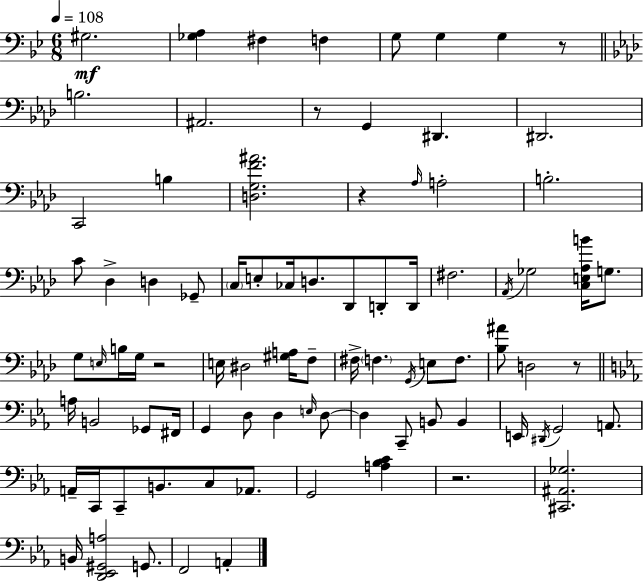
X:1
T:
M:6/8
L:1/8
Q:1/4=108
K:Bb clef=bass
!mf!^G,6 | [_G,A,]2 ^F,2 =F,2 | G, G,2 G,2 z ||
K:Ab clef=bass
=B,6 | ^A,,6 | z G,,2 ^D,,3 | ^D,,6 |
C,,4 =B,2 | [=D,G,F^A]6 | z2 {A,/2} .=A,4 | .=B,6 |
C !accent!D,2 =D,2 !tenuto!_G,, | C,/2 .=E, _C,/2 =D,3/2 _D,, .=D,, =D,,/2 | ^F,6 | {/A,,/2} _G,4 [C,=E,A,=B]/2 =G,3/2 |
G, {=E,/2} =B,/2 G,/2 z4 | =E,/2 ^D,4 [^G,=A,]/2 !tenuto!F, | !accent!^F,/2 =F,3 {/G,,/2} =E, =F,3/2 | [B,^A] =D,4 z ||
K:Eb clef=bass
=A,/2 =B,,4 _G,, ^F,,/2 | G,,2 D, D,2 {=E,/2} D,- | D,2 !tenuto!C,, =B,, =B,,2 | =E,,/2 {/^D,,/2} G,,4 =A,,3/2 |
!tenuto!=A,,/2 C,,/2 !tenuto!C,, =B,,3/2 C, _A,,3/2 | G,,4 [=A,B,C]2 | z6 | [^C,,^A,,_G,]6 |
=B,,/2 [D,,E,,^G,,=A,]4 =G,,3/2 | F,,4 .=A,,2 |]